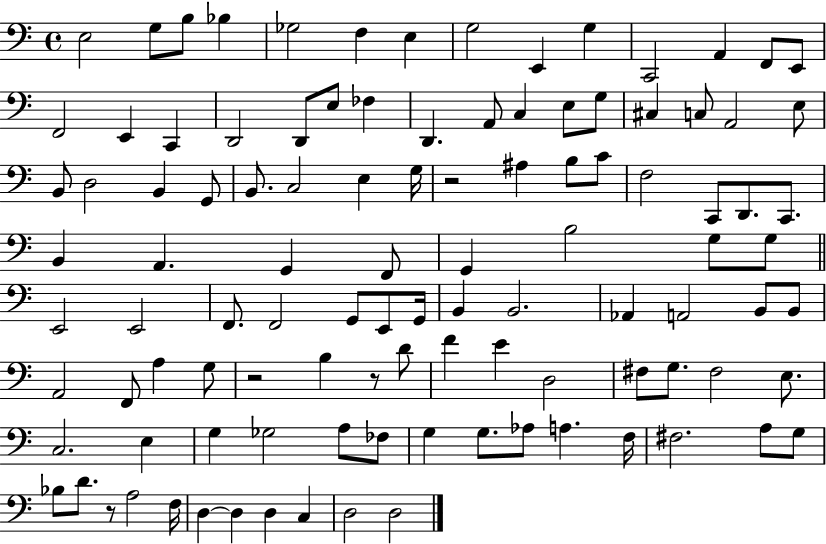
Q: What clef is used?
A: bass